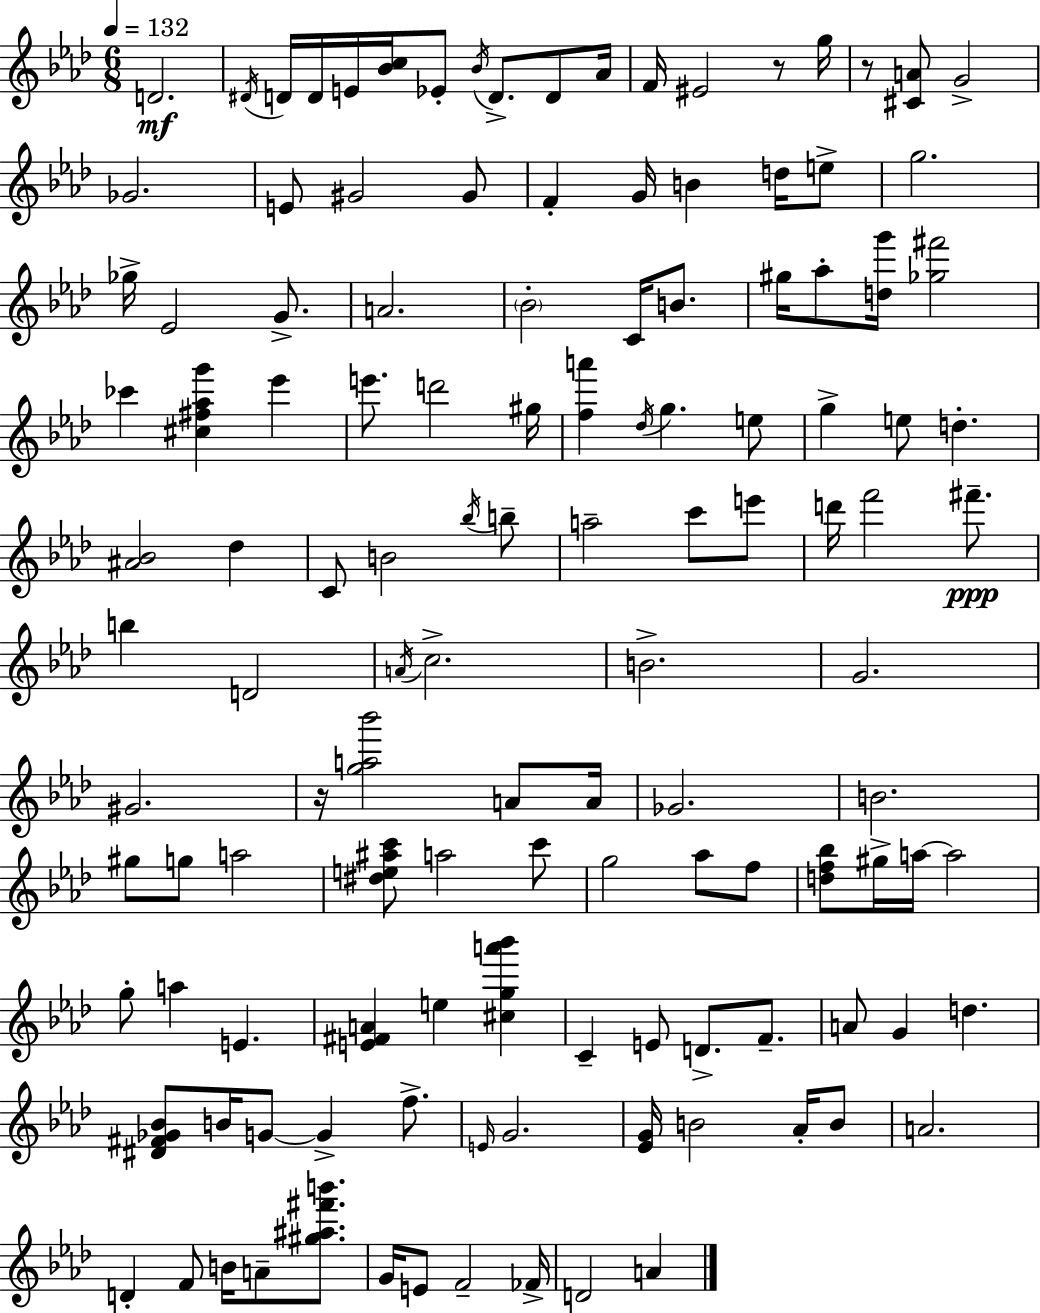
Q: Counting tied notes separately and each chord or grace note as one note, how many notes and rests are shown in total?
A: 126